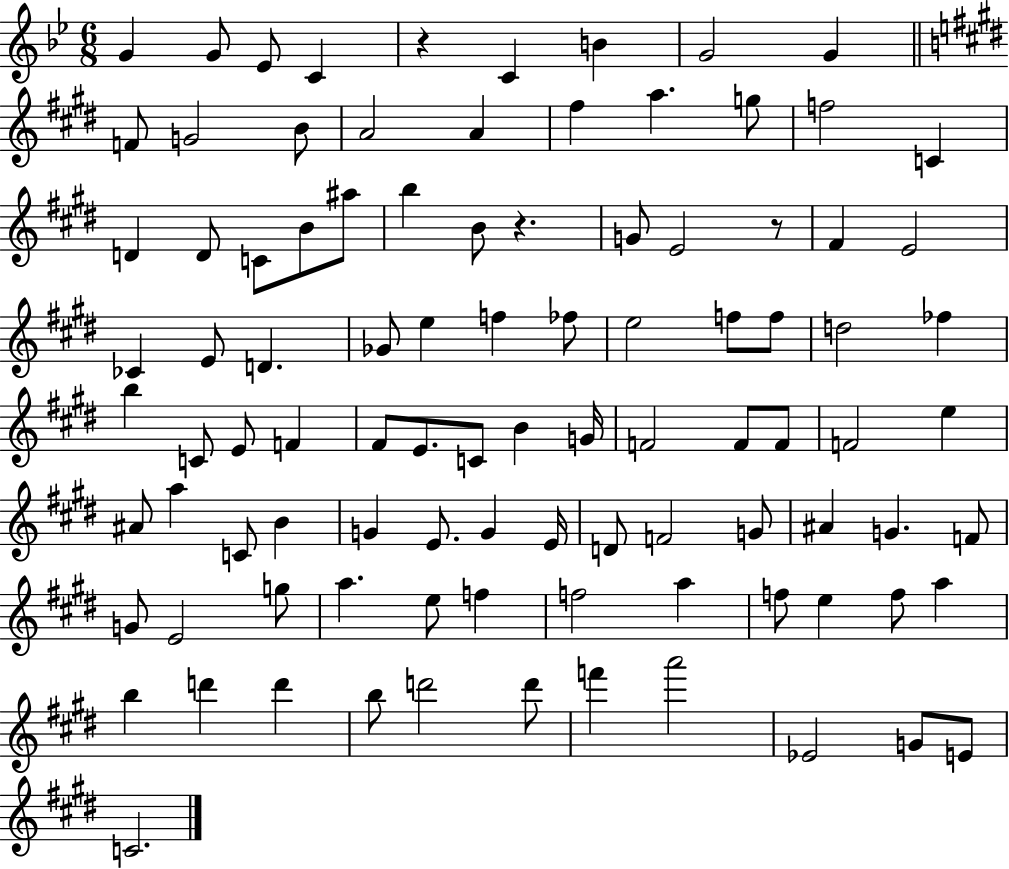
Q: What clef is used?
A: treble